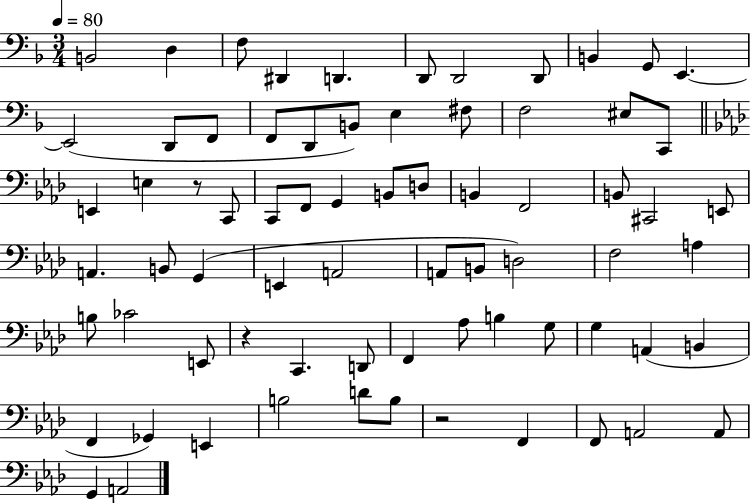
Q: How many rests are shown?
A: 3